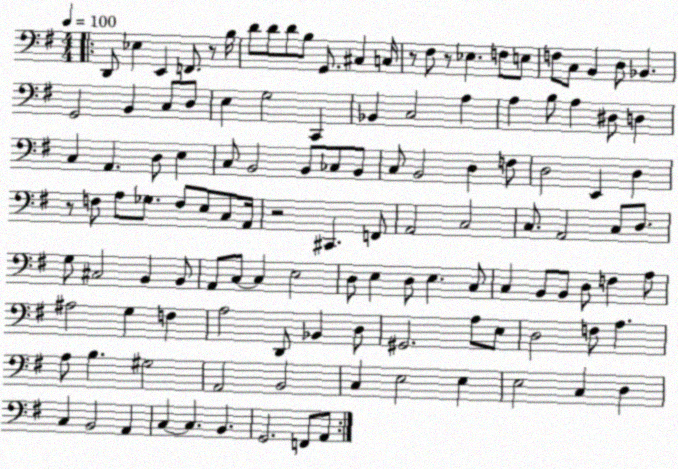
X:1
T:
M:4/4
L:1/8
Q:1/4=100
K:G clef=bass
|: D,, _E,2 =E,,2 =F,,3/2 z B,/2 | D D D B, G,,3/2 ^C,2 =C,/2 | z F, z _E,3 =F, =E, | =F, C, B,,2 D, _B,,3 |
G,,4 B,,2 C, D, | E,2 G,4 C,,2 | _B,,2 C,4 A,2 | A,2 B, A,2 ^D, =D,2 |
C,2 A,,3 D, E,2 | C, B,,4 B,, _C, B,, | C, B,,4 D,2 =F, | D,4 E,,2 D,2 |
z =F, A, _G,3/2 =F, E, C, A,,/2 | z4 ^C,,3 =F,, | A,,4 C,4 | C,3/2 A,,4 C, D,3/2 |
G, ^C,4 B,,2 B,, | A,, C,- C,2 E,4 | D, E,2 D, E,3 C, | C,2 B,, B,, D, =F,2 A, |
^A,4 G,2 =F,2 | A,4 D,, _B,,2 D, | ^G,,6 A, E, | D,4 =F, A,3 |
A, B,3 ^G,4 | A,,4 B,,4 | C,2 E,4 E,2 | E,4 C,2 D,2 |
C,2 B,,4 A,,2 | C,2- C,3 B,,3 | G,,6 =F,, A,, :|